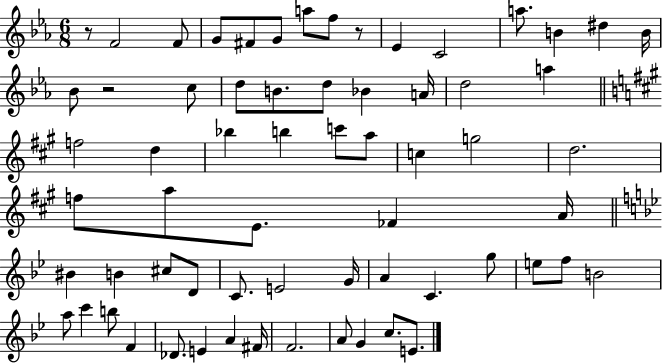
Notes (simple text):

R/e F4/h F4/e G4/e F#4/e G4/e A5/e F5/e R/e Eb4/q C4/h A5/e. B4/q D#5/q B4/s Bb4/e R/h C5/e D5/e B4/e. D5/e Bb4/q A4/s D5/h A5/q F5/h D5/q Bb5/q B5/q C6/e A5/e C5/q G5/h D5/h. F5/e A5/e E4/e. Fb4/q A4/s B#4/q B4/q C#5/e D4/e C4/e. E4/h G4/s A4/q C4/q. G5/e E5/e F5/e B4/h A5/e C6/q B5/e F4/q Db4/e. E4/q A4/q F#4/s F4/h. A4/e G4/q C5/e. E4/e.